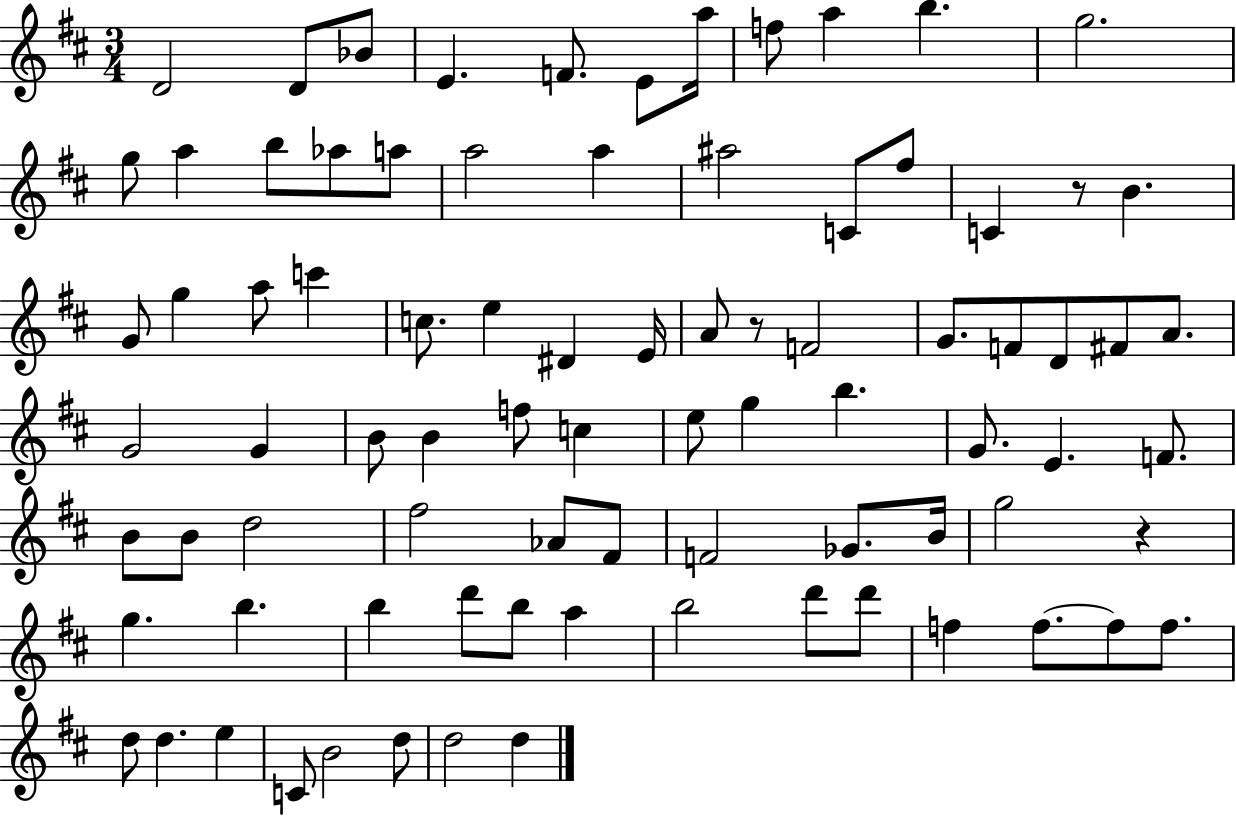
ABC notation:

X:1
T:
M:3/4
L:1/8
K:D
D4 D _B | E3 =F3/2 E a/2 | =f a2 b3 | g6 |
g a2 b _a =a | a4 a2 | ^a4 =C f | =C2 z B3 |
G g2 a =c'2 | =c3/2 e2 ^D2 E/2 | A z =F4 | G3/2 =F D ^F A3/2 |
G4 G2 | B B2 =f =c2 | e g2 b3 | G3/2 E3 =F3/2 |
B B d4 | f4 _A F | =F4 _G3/2 B/2 | g4 z2 |
g3 b3 | b2 d' b a2 | b4 d' d' | =f2 =f3/2- =f =f3/2 |
d d3 e2 | =C B4 d | d4 d2 |]